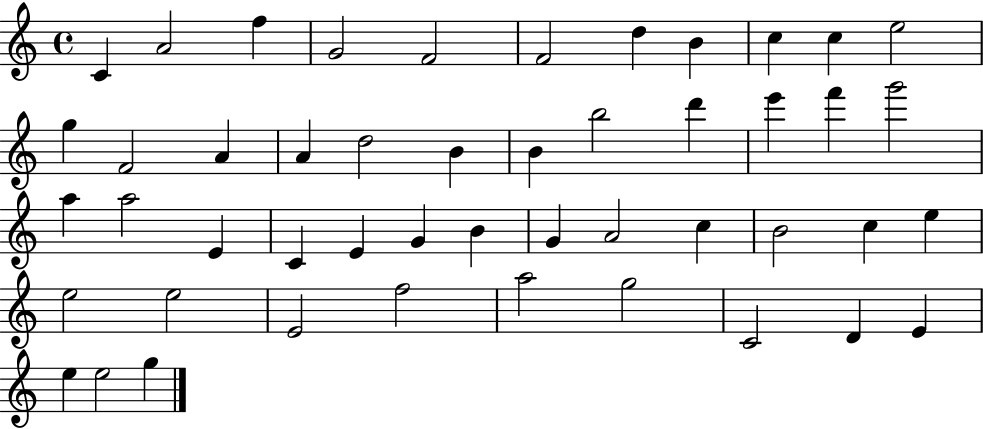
{
  \clef treble
  \time 4/4
  \defaultTimeSignature
  \key c \major
  c'4 a'2 f''4 | g'2 f'2 | f'2 d''4 b'4 | c''4 c''4 e''2 | \break g''4 f'2 a'4 | a'4 d''2 b'4 | b'4 b''2 d'''4 | e'''4 f'''4 g'''2 | \break a''4 a''2 e'4 | c'4 e'4 g'4 b'4 | g'4 a'2 c''4 | b'2 c''4 e''4 | \break e''2 e''2 | e'2 f''2 | a''2 g''2 | c'2 d'4 e'4 | \break e''4 e''2 g''4 | \bar "|."
}